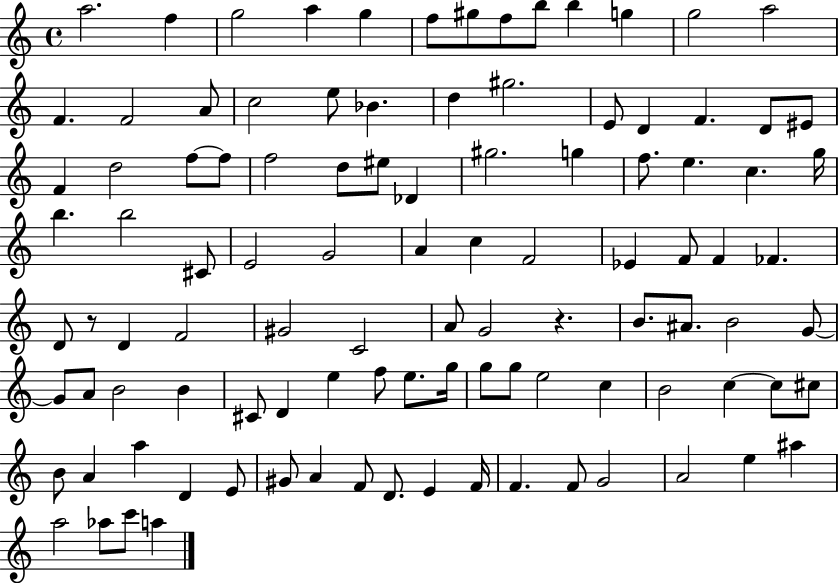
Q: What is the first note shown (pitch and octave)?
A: A5